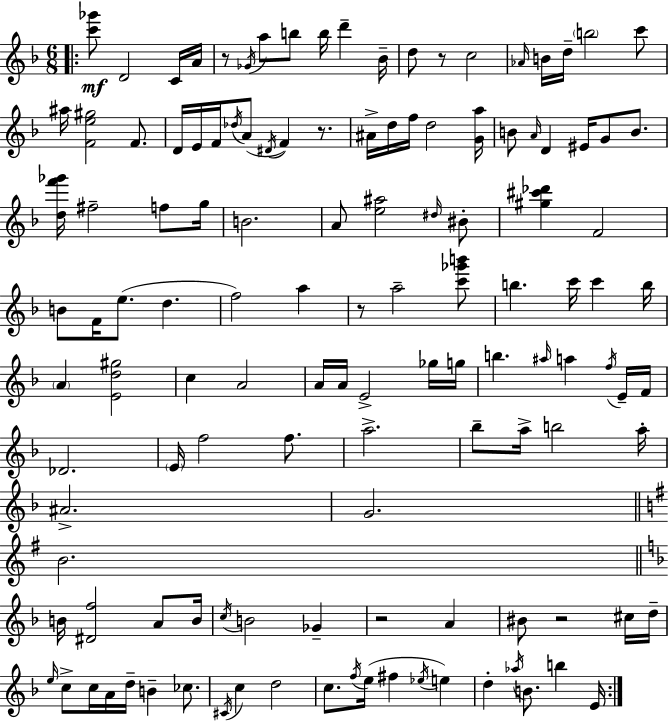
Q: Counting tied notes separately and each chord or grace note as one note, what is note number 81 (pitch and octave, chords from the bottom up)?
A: A5